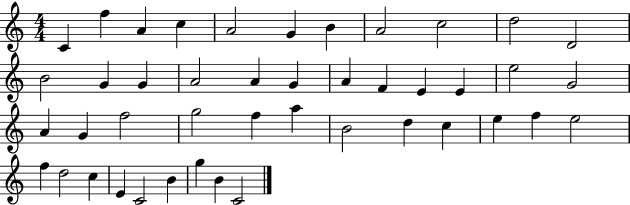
{
  \clef treble
  \numericTimeSignature
  \time 4/4
  \key c \major
  c'4 f''4 a'4 c''4 | a'2 g'4 b'4 | a'2 c''2 | d''2 d'2 | \break b'2 g'4 g'4 | a'2 a'4 g'4 | a'4 f'4 e'4 e'4 | e''2 g'2 | \break a'4 g'4 f''2 | g''2 f''4 a''4 | b'2 d''4 c''4 | e''4 f''4 e''2 | \break f''4 d''2 c''4 | e'4 c'2 b'4 | g''4 b'4 c'2 | \bar "|."
}